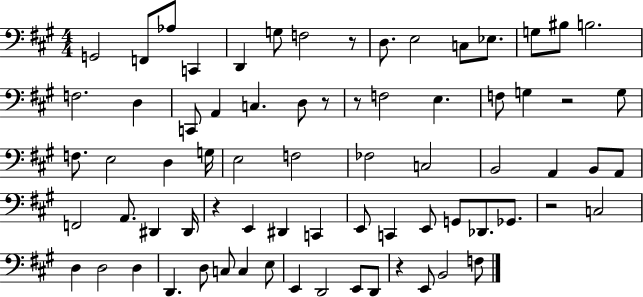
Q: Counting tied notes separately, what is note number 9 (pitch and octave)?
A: E3